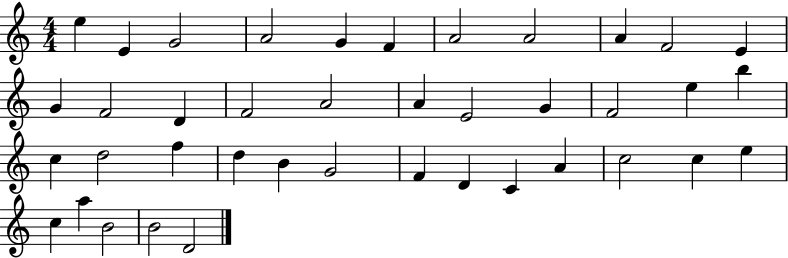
E5/q E4/q G4/h A4/h G4/q F4/q A4/h A4/h A4/q F4/h E4/q G4/q F4/h D4/q F4/h A4/h A4/q E4/h G4/q F4/h E5/q B5/q C5/q D5/h F5/q D5/q B4/q G4/h F4/q D4/q C4/q A4/q C5/h C5/q E5/q C5/q A5/q B4/h B4/h D4/h